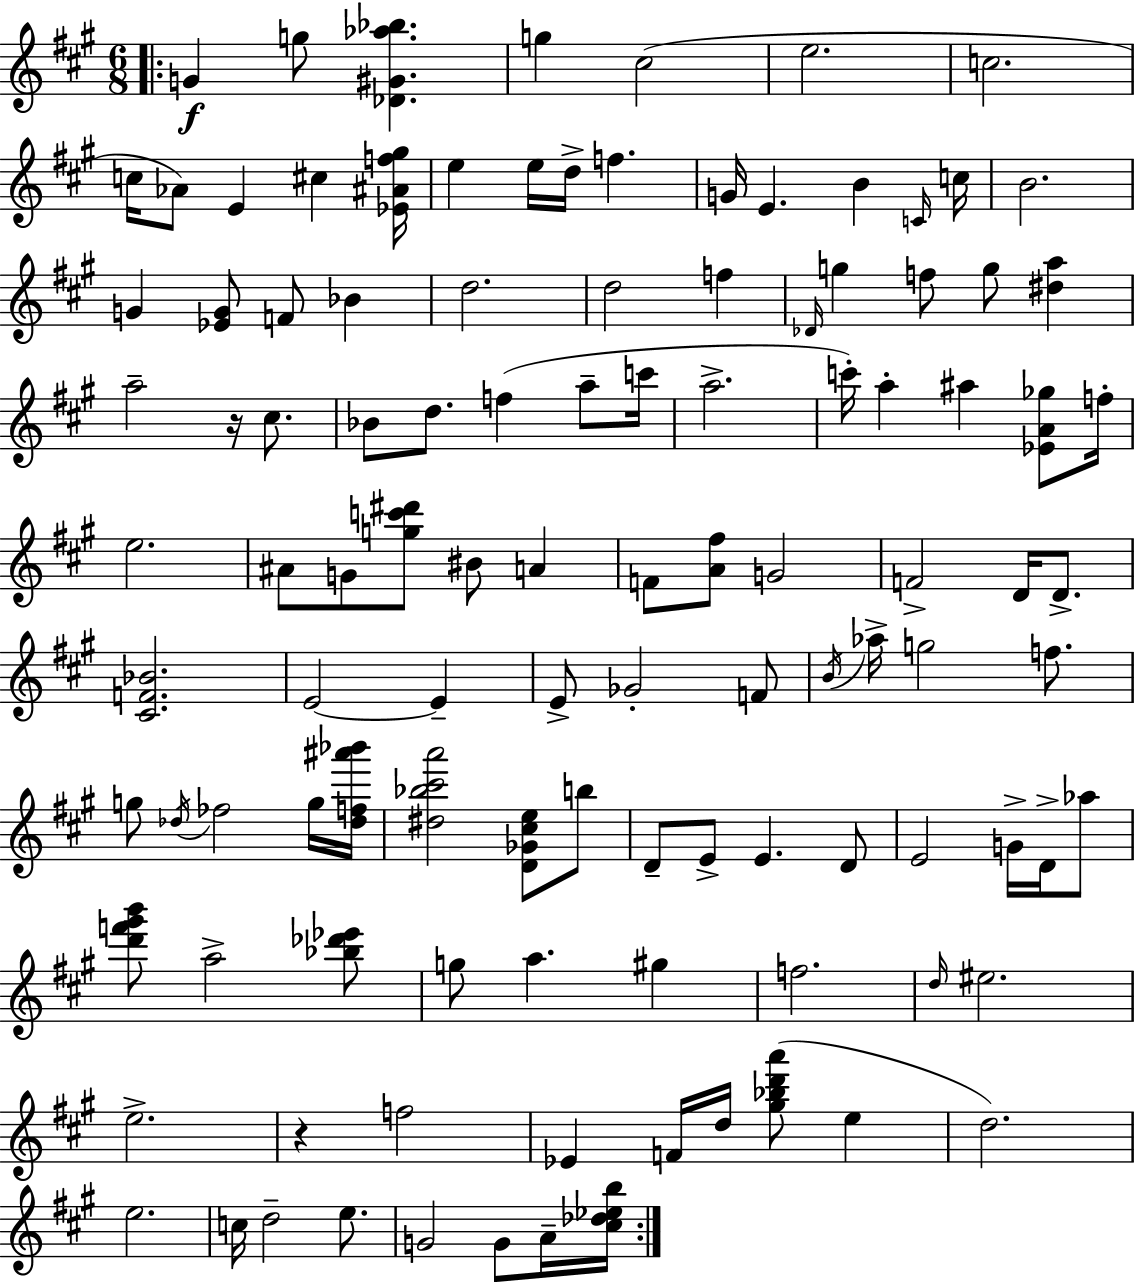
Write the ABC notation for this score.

X:1
T:
M:6/8
L:1/8
K:A
|: !f!=G2 =g [_D^G_a_b]3 | =g2 (c4 | e6 | =c6 |
=c/2 _A) E2 ^c2 [_E^A=fg]/2 | e2 e/2 !accent!d/2 =f3 | =G/2 E3 B2 {=C/2} =c/2 | B6 |
=G2 [_E=G] =F _B2 | d6 | d4 =f2 | {_D/2} =g2 =f =g [^da]2 |
!tenuto!a4 z/2 c3/2 | _B d3/2 (=f2 !tenuto!a =c'/2 | !accent!a6 | .=c'/2) .a2 ^a2 [_E=A_g] .=f/2 |
e6 | ^A =G [=g=c'^d'] ^B =A2 | =F [A^f] =G4 | !accent!=F4 D/2 !accent!D3/2 |
[C=F_B]6 | E4- !tenuto!E2 | !accent!E ._G4 =F | {/B/2} !accent!_a/2 =g4 =f3/2 |
=g {/_d/2} _f4 =g/2 [_d=f^a'_b']/2 | [^d_bc'a']4 [=D_Gce] =b | !tenuto!D !accent!E E3 D | E4 !accent!=G/2 !accent!D/2 _a |
[d'=f'g'b'] !accent!a4 [_b_d'_e'] | =g a3 ^g2 | =f6 | {d/2} ^e6 |
!accent!e6 | z2 =f4 | _E2 =F/2 d/2 ([g_bd'a'] =e2 | d6) |
e6 | =c/2 !tenuto!d4 e3/2 | =G4 =G !tenuto!A/2 [c_d_eb]/2 :|